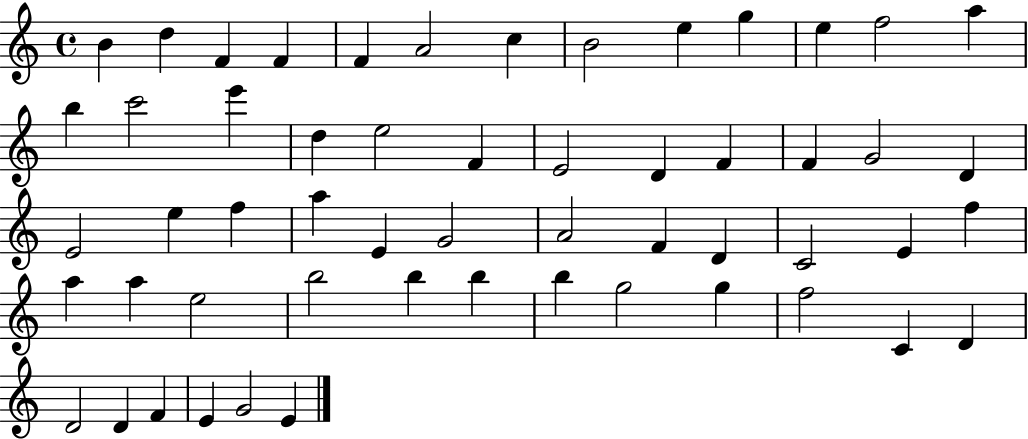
{
  \clef treble
  \time 4/4
  \defaultTimeSignature
  \key c \major
  b'4 d''4 f'4 f'4 | f'4 a'2 c''4 | b'2 e''4 g''4 | e''4 f''2 a''4 | \break b''4 c'''2 e'''4 | d''4 e''2 f'4 | e'2 d'4 f'4 | f'4 g'2 d'4 | \break e'2 e''4 f''4 | a''4 e'4 g'2 | a'2 f'4 d'4 | c'2 e'4 f''4 | \break a''4 a''4 e''2 | b''2 b''4 b''4 | b''4 g''2 g''4 | f''2 c'4 d'4 | \break d'2 d'4 f'4 | e'4 g'2 e'4 | \bar "|."
}